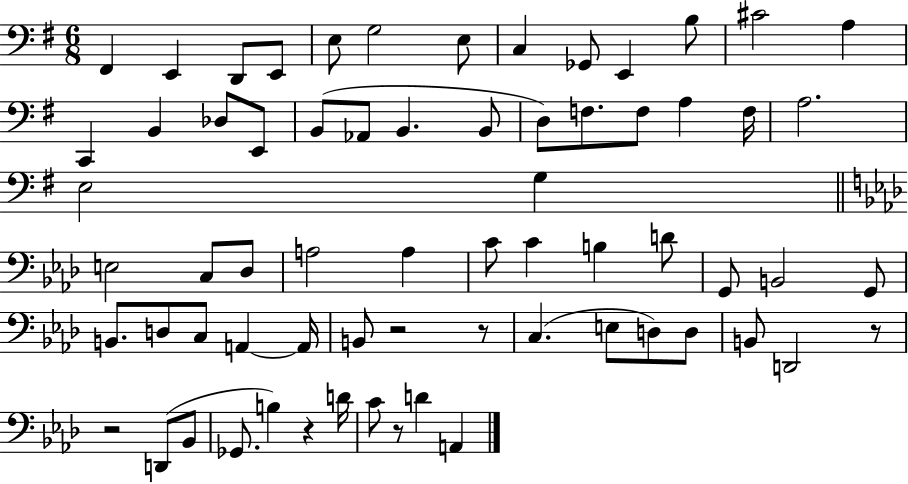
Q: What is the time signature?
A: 6/8